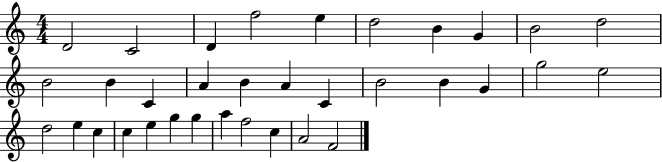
X:1
T:
M:4/4
L:1/8
K:C
D4 C4 | D2 f4 e2 | d4 B2 G2 | B4 d4 |
B4 B2 C2 | A2 B2 A2 C2 | B4 B2 G2 | g4 e4 |
d4 e2 c2 | c2 e2 g2 g2 | a2 f4 c2 | A4 F4 |]